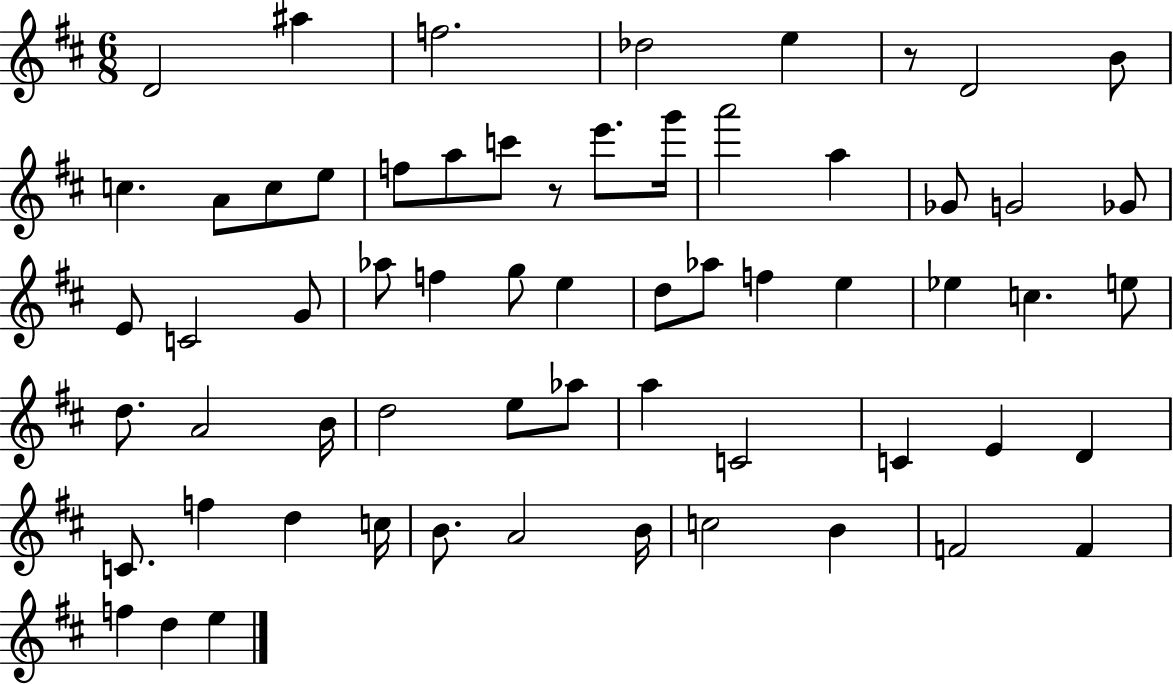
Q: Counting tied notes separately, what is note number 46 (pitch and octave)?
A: D4